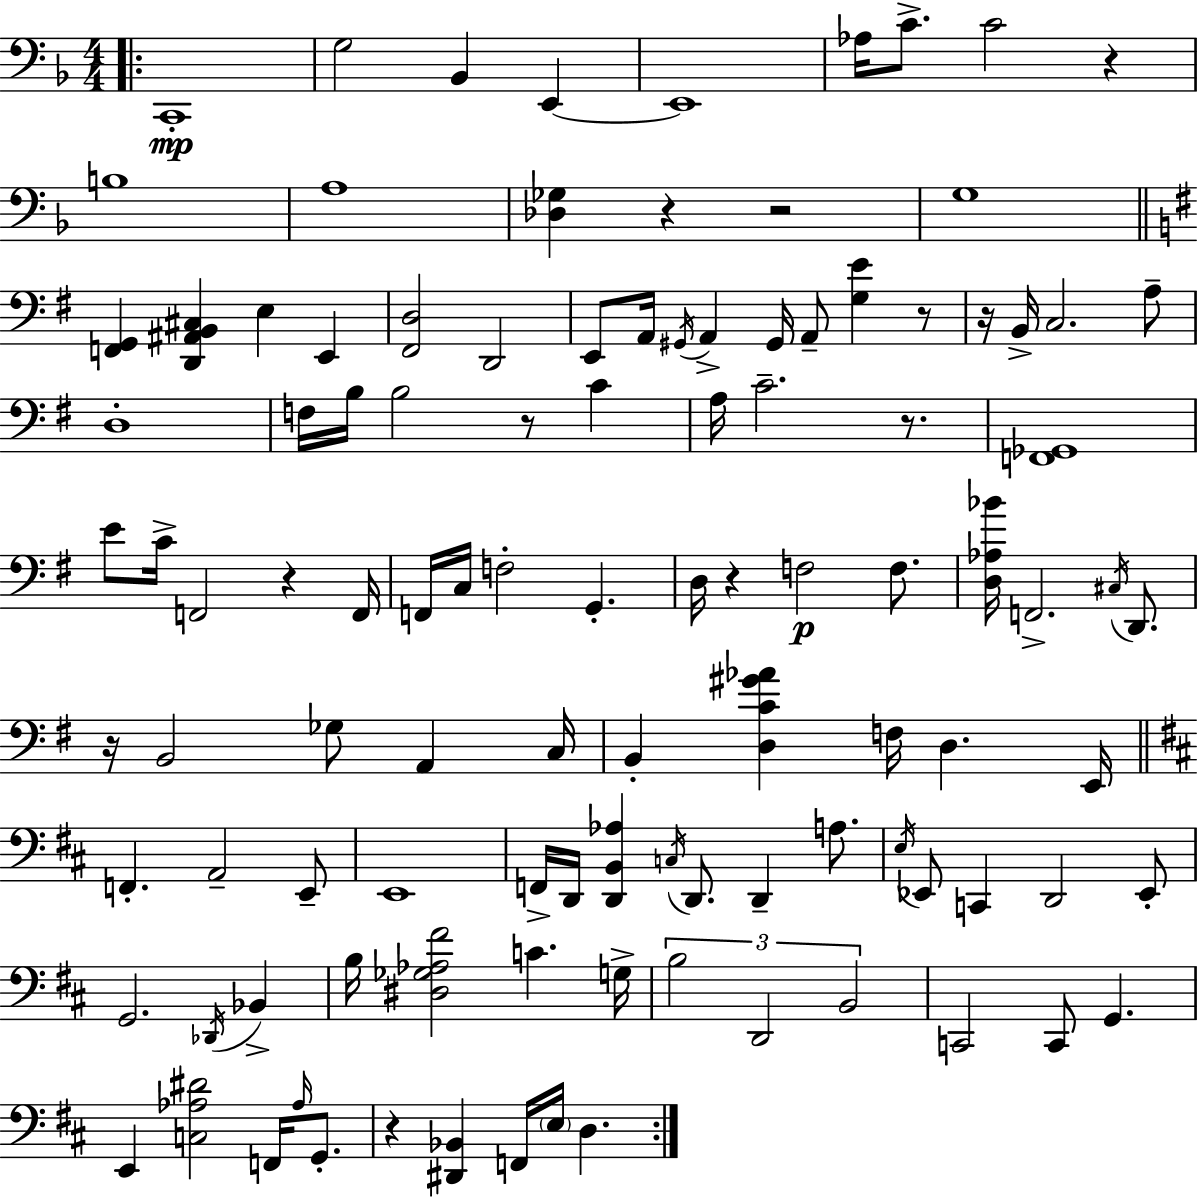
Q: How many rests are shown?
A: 11